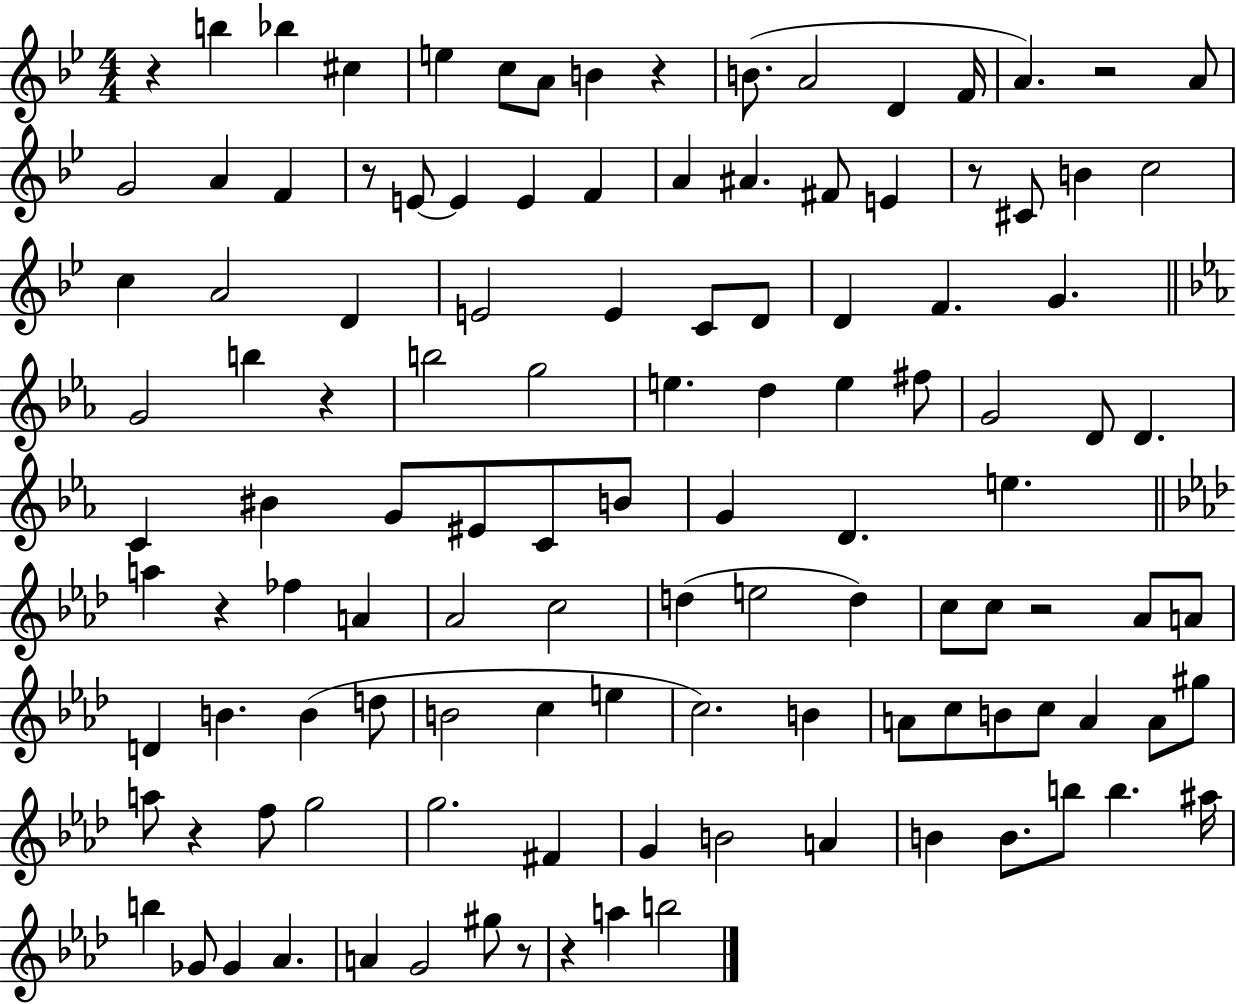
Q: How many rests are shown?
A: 11